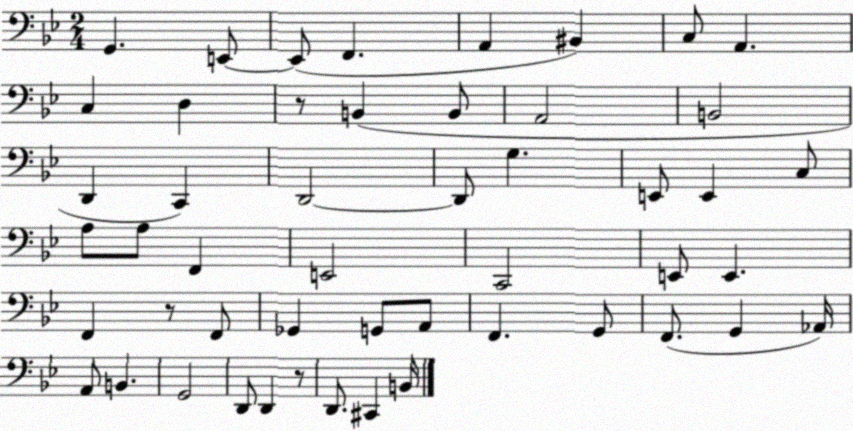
X:1
T:
M:2/4
L:1/8
K:Bb clef=bass
G,,3 =E,,- | (=E,, F,,3 | A,,2 ^B,,2) | C, A,,3 |
C,2 D,2 | z (=B,,2 =B,, | A,,4 | =B,,4 |
D,,2 C,,2) | D,,4- | D,, G,3 | =E,, =E,,2 C, |
A, A, F,,2 | =E,,4 | C,,4 | =E,, =E,,3 |
F,,2 z F,, | _G,,2 =G,, A,, | F,,3 G,, | (F,,3/2 G,,2 _A,,/2) |
A,, =B,,3 | G,,4 | D,, D,,2 z | D,,3/2 ^C,,2 =B,,/2 |]